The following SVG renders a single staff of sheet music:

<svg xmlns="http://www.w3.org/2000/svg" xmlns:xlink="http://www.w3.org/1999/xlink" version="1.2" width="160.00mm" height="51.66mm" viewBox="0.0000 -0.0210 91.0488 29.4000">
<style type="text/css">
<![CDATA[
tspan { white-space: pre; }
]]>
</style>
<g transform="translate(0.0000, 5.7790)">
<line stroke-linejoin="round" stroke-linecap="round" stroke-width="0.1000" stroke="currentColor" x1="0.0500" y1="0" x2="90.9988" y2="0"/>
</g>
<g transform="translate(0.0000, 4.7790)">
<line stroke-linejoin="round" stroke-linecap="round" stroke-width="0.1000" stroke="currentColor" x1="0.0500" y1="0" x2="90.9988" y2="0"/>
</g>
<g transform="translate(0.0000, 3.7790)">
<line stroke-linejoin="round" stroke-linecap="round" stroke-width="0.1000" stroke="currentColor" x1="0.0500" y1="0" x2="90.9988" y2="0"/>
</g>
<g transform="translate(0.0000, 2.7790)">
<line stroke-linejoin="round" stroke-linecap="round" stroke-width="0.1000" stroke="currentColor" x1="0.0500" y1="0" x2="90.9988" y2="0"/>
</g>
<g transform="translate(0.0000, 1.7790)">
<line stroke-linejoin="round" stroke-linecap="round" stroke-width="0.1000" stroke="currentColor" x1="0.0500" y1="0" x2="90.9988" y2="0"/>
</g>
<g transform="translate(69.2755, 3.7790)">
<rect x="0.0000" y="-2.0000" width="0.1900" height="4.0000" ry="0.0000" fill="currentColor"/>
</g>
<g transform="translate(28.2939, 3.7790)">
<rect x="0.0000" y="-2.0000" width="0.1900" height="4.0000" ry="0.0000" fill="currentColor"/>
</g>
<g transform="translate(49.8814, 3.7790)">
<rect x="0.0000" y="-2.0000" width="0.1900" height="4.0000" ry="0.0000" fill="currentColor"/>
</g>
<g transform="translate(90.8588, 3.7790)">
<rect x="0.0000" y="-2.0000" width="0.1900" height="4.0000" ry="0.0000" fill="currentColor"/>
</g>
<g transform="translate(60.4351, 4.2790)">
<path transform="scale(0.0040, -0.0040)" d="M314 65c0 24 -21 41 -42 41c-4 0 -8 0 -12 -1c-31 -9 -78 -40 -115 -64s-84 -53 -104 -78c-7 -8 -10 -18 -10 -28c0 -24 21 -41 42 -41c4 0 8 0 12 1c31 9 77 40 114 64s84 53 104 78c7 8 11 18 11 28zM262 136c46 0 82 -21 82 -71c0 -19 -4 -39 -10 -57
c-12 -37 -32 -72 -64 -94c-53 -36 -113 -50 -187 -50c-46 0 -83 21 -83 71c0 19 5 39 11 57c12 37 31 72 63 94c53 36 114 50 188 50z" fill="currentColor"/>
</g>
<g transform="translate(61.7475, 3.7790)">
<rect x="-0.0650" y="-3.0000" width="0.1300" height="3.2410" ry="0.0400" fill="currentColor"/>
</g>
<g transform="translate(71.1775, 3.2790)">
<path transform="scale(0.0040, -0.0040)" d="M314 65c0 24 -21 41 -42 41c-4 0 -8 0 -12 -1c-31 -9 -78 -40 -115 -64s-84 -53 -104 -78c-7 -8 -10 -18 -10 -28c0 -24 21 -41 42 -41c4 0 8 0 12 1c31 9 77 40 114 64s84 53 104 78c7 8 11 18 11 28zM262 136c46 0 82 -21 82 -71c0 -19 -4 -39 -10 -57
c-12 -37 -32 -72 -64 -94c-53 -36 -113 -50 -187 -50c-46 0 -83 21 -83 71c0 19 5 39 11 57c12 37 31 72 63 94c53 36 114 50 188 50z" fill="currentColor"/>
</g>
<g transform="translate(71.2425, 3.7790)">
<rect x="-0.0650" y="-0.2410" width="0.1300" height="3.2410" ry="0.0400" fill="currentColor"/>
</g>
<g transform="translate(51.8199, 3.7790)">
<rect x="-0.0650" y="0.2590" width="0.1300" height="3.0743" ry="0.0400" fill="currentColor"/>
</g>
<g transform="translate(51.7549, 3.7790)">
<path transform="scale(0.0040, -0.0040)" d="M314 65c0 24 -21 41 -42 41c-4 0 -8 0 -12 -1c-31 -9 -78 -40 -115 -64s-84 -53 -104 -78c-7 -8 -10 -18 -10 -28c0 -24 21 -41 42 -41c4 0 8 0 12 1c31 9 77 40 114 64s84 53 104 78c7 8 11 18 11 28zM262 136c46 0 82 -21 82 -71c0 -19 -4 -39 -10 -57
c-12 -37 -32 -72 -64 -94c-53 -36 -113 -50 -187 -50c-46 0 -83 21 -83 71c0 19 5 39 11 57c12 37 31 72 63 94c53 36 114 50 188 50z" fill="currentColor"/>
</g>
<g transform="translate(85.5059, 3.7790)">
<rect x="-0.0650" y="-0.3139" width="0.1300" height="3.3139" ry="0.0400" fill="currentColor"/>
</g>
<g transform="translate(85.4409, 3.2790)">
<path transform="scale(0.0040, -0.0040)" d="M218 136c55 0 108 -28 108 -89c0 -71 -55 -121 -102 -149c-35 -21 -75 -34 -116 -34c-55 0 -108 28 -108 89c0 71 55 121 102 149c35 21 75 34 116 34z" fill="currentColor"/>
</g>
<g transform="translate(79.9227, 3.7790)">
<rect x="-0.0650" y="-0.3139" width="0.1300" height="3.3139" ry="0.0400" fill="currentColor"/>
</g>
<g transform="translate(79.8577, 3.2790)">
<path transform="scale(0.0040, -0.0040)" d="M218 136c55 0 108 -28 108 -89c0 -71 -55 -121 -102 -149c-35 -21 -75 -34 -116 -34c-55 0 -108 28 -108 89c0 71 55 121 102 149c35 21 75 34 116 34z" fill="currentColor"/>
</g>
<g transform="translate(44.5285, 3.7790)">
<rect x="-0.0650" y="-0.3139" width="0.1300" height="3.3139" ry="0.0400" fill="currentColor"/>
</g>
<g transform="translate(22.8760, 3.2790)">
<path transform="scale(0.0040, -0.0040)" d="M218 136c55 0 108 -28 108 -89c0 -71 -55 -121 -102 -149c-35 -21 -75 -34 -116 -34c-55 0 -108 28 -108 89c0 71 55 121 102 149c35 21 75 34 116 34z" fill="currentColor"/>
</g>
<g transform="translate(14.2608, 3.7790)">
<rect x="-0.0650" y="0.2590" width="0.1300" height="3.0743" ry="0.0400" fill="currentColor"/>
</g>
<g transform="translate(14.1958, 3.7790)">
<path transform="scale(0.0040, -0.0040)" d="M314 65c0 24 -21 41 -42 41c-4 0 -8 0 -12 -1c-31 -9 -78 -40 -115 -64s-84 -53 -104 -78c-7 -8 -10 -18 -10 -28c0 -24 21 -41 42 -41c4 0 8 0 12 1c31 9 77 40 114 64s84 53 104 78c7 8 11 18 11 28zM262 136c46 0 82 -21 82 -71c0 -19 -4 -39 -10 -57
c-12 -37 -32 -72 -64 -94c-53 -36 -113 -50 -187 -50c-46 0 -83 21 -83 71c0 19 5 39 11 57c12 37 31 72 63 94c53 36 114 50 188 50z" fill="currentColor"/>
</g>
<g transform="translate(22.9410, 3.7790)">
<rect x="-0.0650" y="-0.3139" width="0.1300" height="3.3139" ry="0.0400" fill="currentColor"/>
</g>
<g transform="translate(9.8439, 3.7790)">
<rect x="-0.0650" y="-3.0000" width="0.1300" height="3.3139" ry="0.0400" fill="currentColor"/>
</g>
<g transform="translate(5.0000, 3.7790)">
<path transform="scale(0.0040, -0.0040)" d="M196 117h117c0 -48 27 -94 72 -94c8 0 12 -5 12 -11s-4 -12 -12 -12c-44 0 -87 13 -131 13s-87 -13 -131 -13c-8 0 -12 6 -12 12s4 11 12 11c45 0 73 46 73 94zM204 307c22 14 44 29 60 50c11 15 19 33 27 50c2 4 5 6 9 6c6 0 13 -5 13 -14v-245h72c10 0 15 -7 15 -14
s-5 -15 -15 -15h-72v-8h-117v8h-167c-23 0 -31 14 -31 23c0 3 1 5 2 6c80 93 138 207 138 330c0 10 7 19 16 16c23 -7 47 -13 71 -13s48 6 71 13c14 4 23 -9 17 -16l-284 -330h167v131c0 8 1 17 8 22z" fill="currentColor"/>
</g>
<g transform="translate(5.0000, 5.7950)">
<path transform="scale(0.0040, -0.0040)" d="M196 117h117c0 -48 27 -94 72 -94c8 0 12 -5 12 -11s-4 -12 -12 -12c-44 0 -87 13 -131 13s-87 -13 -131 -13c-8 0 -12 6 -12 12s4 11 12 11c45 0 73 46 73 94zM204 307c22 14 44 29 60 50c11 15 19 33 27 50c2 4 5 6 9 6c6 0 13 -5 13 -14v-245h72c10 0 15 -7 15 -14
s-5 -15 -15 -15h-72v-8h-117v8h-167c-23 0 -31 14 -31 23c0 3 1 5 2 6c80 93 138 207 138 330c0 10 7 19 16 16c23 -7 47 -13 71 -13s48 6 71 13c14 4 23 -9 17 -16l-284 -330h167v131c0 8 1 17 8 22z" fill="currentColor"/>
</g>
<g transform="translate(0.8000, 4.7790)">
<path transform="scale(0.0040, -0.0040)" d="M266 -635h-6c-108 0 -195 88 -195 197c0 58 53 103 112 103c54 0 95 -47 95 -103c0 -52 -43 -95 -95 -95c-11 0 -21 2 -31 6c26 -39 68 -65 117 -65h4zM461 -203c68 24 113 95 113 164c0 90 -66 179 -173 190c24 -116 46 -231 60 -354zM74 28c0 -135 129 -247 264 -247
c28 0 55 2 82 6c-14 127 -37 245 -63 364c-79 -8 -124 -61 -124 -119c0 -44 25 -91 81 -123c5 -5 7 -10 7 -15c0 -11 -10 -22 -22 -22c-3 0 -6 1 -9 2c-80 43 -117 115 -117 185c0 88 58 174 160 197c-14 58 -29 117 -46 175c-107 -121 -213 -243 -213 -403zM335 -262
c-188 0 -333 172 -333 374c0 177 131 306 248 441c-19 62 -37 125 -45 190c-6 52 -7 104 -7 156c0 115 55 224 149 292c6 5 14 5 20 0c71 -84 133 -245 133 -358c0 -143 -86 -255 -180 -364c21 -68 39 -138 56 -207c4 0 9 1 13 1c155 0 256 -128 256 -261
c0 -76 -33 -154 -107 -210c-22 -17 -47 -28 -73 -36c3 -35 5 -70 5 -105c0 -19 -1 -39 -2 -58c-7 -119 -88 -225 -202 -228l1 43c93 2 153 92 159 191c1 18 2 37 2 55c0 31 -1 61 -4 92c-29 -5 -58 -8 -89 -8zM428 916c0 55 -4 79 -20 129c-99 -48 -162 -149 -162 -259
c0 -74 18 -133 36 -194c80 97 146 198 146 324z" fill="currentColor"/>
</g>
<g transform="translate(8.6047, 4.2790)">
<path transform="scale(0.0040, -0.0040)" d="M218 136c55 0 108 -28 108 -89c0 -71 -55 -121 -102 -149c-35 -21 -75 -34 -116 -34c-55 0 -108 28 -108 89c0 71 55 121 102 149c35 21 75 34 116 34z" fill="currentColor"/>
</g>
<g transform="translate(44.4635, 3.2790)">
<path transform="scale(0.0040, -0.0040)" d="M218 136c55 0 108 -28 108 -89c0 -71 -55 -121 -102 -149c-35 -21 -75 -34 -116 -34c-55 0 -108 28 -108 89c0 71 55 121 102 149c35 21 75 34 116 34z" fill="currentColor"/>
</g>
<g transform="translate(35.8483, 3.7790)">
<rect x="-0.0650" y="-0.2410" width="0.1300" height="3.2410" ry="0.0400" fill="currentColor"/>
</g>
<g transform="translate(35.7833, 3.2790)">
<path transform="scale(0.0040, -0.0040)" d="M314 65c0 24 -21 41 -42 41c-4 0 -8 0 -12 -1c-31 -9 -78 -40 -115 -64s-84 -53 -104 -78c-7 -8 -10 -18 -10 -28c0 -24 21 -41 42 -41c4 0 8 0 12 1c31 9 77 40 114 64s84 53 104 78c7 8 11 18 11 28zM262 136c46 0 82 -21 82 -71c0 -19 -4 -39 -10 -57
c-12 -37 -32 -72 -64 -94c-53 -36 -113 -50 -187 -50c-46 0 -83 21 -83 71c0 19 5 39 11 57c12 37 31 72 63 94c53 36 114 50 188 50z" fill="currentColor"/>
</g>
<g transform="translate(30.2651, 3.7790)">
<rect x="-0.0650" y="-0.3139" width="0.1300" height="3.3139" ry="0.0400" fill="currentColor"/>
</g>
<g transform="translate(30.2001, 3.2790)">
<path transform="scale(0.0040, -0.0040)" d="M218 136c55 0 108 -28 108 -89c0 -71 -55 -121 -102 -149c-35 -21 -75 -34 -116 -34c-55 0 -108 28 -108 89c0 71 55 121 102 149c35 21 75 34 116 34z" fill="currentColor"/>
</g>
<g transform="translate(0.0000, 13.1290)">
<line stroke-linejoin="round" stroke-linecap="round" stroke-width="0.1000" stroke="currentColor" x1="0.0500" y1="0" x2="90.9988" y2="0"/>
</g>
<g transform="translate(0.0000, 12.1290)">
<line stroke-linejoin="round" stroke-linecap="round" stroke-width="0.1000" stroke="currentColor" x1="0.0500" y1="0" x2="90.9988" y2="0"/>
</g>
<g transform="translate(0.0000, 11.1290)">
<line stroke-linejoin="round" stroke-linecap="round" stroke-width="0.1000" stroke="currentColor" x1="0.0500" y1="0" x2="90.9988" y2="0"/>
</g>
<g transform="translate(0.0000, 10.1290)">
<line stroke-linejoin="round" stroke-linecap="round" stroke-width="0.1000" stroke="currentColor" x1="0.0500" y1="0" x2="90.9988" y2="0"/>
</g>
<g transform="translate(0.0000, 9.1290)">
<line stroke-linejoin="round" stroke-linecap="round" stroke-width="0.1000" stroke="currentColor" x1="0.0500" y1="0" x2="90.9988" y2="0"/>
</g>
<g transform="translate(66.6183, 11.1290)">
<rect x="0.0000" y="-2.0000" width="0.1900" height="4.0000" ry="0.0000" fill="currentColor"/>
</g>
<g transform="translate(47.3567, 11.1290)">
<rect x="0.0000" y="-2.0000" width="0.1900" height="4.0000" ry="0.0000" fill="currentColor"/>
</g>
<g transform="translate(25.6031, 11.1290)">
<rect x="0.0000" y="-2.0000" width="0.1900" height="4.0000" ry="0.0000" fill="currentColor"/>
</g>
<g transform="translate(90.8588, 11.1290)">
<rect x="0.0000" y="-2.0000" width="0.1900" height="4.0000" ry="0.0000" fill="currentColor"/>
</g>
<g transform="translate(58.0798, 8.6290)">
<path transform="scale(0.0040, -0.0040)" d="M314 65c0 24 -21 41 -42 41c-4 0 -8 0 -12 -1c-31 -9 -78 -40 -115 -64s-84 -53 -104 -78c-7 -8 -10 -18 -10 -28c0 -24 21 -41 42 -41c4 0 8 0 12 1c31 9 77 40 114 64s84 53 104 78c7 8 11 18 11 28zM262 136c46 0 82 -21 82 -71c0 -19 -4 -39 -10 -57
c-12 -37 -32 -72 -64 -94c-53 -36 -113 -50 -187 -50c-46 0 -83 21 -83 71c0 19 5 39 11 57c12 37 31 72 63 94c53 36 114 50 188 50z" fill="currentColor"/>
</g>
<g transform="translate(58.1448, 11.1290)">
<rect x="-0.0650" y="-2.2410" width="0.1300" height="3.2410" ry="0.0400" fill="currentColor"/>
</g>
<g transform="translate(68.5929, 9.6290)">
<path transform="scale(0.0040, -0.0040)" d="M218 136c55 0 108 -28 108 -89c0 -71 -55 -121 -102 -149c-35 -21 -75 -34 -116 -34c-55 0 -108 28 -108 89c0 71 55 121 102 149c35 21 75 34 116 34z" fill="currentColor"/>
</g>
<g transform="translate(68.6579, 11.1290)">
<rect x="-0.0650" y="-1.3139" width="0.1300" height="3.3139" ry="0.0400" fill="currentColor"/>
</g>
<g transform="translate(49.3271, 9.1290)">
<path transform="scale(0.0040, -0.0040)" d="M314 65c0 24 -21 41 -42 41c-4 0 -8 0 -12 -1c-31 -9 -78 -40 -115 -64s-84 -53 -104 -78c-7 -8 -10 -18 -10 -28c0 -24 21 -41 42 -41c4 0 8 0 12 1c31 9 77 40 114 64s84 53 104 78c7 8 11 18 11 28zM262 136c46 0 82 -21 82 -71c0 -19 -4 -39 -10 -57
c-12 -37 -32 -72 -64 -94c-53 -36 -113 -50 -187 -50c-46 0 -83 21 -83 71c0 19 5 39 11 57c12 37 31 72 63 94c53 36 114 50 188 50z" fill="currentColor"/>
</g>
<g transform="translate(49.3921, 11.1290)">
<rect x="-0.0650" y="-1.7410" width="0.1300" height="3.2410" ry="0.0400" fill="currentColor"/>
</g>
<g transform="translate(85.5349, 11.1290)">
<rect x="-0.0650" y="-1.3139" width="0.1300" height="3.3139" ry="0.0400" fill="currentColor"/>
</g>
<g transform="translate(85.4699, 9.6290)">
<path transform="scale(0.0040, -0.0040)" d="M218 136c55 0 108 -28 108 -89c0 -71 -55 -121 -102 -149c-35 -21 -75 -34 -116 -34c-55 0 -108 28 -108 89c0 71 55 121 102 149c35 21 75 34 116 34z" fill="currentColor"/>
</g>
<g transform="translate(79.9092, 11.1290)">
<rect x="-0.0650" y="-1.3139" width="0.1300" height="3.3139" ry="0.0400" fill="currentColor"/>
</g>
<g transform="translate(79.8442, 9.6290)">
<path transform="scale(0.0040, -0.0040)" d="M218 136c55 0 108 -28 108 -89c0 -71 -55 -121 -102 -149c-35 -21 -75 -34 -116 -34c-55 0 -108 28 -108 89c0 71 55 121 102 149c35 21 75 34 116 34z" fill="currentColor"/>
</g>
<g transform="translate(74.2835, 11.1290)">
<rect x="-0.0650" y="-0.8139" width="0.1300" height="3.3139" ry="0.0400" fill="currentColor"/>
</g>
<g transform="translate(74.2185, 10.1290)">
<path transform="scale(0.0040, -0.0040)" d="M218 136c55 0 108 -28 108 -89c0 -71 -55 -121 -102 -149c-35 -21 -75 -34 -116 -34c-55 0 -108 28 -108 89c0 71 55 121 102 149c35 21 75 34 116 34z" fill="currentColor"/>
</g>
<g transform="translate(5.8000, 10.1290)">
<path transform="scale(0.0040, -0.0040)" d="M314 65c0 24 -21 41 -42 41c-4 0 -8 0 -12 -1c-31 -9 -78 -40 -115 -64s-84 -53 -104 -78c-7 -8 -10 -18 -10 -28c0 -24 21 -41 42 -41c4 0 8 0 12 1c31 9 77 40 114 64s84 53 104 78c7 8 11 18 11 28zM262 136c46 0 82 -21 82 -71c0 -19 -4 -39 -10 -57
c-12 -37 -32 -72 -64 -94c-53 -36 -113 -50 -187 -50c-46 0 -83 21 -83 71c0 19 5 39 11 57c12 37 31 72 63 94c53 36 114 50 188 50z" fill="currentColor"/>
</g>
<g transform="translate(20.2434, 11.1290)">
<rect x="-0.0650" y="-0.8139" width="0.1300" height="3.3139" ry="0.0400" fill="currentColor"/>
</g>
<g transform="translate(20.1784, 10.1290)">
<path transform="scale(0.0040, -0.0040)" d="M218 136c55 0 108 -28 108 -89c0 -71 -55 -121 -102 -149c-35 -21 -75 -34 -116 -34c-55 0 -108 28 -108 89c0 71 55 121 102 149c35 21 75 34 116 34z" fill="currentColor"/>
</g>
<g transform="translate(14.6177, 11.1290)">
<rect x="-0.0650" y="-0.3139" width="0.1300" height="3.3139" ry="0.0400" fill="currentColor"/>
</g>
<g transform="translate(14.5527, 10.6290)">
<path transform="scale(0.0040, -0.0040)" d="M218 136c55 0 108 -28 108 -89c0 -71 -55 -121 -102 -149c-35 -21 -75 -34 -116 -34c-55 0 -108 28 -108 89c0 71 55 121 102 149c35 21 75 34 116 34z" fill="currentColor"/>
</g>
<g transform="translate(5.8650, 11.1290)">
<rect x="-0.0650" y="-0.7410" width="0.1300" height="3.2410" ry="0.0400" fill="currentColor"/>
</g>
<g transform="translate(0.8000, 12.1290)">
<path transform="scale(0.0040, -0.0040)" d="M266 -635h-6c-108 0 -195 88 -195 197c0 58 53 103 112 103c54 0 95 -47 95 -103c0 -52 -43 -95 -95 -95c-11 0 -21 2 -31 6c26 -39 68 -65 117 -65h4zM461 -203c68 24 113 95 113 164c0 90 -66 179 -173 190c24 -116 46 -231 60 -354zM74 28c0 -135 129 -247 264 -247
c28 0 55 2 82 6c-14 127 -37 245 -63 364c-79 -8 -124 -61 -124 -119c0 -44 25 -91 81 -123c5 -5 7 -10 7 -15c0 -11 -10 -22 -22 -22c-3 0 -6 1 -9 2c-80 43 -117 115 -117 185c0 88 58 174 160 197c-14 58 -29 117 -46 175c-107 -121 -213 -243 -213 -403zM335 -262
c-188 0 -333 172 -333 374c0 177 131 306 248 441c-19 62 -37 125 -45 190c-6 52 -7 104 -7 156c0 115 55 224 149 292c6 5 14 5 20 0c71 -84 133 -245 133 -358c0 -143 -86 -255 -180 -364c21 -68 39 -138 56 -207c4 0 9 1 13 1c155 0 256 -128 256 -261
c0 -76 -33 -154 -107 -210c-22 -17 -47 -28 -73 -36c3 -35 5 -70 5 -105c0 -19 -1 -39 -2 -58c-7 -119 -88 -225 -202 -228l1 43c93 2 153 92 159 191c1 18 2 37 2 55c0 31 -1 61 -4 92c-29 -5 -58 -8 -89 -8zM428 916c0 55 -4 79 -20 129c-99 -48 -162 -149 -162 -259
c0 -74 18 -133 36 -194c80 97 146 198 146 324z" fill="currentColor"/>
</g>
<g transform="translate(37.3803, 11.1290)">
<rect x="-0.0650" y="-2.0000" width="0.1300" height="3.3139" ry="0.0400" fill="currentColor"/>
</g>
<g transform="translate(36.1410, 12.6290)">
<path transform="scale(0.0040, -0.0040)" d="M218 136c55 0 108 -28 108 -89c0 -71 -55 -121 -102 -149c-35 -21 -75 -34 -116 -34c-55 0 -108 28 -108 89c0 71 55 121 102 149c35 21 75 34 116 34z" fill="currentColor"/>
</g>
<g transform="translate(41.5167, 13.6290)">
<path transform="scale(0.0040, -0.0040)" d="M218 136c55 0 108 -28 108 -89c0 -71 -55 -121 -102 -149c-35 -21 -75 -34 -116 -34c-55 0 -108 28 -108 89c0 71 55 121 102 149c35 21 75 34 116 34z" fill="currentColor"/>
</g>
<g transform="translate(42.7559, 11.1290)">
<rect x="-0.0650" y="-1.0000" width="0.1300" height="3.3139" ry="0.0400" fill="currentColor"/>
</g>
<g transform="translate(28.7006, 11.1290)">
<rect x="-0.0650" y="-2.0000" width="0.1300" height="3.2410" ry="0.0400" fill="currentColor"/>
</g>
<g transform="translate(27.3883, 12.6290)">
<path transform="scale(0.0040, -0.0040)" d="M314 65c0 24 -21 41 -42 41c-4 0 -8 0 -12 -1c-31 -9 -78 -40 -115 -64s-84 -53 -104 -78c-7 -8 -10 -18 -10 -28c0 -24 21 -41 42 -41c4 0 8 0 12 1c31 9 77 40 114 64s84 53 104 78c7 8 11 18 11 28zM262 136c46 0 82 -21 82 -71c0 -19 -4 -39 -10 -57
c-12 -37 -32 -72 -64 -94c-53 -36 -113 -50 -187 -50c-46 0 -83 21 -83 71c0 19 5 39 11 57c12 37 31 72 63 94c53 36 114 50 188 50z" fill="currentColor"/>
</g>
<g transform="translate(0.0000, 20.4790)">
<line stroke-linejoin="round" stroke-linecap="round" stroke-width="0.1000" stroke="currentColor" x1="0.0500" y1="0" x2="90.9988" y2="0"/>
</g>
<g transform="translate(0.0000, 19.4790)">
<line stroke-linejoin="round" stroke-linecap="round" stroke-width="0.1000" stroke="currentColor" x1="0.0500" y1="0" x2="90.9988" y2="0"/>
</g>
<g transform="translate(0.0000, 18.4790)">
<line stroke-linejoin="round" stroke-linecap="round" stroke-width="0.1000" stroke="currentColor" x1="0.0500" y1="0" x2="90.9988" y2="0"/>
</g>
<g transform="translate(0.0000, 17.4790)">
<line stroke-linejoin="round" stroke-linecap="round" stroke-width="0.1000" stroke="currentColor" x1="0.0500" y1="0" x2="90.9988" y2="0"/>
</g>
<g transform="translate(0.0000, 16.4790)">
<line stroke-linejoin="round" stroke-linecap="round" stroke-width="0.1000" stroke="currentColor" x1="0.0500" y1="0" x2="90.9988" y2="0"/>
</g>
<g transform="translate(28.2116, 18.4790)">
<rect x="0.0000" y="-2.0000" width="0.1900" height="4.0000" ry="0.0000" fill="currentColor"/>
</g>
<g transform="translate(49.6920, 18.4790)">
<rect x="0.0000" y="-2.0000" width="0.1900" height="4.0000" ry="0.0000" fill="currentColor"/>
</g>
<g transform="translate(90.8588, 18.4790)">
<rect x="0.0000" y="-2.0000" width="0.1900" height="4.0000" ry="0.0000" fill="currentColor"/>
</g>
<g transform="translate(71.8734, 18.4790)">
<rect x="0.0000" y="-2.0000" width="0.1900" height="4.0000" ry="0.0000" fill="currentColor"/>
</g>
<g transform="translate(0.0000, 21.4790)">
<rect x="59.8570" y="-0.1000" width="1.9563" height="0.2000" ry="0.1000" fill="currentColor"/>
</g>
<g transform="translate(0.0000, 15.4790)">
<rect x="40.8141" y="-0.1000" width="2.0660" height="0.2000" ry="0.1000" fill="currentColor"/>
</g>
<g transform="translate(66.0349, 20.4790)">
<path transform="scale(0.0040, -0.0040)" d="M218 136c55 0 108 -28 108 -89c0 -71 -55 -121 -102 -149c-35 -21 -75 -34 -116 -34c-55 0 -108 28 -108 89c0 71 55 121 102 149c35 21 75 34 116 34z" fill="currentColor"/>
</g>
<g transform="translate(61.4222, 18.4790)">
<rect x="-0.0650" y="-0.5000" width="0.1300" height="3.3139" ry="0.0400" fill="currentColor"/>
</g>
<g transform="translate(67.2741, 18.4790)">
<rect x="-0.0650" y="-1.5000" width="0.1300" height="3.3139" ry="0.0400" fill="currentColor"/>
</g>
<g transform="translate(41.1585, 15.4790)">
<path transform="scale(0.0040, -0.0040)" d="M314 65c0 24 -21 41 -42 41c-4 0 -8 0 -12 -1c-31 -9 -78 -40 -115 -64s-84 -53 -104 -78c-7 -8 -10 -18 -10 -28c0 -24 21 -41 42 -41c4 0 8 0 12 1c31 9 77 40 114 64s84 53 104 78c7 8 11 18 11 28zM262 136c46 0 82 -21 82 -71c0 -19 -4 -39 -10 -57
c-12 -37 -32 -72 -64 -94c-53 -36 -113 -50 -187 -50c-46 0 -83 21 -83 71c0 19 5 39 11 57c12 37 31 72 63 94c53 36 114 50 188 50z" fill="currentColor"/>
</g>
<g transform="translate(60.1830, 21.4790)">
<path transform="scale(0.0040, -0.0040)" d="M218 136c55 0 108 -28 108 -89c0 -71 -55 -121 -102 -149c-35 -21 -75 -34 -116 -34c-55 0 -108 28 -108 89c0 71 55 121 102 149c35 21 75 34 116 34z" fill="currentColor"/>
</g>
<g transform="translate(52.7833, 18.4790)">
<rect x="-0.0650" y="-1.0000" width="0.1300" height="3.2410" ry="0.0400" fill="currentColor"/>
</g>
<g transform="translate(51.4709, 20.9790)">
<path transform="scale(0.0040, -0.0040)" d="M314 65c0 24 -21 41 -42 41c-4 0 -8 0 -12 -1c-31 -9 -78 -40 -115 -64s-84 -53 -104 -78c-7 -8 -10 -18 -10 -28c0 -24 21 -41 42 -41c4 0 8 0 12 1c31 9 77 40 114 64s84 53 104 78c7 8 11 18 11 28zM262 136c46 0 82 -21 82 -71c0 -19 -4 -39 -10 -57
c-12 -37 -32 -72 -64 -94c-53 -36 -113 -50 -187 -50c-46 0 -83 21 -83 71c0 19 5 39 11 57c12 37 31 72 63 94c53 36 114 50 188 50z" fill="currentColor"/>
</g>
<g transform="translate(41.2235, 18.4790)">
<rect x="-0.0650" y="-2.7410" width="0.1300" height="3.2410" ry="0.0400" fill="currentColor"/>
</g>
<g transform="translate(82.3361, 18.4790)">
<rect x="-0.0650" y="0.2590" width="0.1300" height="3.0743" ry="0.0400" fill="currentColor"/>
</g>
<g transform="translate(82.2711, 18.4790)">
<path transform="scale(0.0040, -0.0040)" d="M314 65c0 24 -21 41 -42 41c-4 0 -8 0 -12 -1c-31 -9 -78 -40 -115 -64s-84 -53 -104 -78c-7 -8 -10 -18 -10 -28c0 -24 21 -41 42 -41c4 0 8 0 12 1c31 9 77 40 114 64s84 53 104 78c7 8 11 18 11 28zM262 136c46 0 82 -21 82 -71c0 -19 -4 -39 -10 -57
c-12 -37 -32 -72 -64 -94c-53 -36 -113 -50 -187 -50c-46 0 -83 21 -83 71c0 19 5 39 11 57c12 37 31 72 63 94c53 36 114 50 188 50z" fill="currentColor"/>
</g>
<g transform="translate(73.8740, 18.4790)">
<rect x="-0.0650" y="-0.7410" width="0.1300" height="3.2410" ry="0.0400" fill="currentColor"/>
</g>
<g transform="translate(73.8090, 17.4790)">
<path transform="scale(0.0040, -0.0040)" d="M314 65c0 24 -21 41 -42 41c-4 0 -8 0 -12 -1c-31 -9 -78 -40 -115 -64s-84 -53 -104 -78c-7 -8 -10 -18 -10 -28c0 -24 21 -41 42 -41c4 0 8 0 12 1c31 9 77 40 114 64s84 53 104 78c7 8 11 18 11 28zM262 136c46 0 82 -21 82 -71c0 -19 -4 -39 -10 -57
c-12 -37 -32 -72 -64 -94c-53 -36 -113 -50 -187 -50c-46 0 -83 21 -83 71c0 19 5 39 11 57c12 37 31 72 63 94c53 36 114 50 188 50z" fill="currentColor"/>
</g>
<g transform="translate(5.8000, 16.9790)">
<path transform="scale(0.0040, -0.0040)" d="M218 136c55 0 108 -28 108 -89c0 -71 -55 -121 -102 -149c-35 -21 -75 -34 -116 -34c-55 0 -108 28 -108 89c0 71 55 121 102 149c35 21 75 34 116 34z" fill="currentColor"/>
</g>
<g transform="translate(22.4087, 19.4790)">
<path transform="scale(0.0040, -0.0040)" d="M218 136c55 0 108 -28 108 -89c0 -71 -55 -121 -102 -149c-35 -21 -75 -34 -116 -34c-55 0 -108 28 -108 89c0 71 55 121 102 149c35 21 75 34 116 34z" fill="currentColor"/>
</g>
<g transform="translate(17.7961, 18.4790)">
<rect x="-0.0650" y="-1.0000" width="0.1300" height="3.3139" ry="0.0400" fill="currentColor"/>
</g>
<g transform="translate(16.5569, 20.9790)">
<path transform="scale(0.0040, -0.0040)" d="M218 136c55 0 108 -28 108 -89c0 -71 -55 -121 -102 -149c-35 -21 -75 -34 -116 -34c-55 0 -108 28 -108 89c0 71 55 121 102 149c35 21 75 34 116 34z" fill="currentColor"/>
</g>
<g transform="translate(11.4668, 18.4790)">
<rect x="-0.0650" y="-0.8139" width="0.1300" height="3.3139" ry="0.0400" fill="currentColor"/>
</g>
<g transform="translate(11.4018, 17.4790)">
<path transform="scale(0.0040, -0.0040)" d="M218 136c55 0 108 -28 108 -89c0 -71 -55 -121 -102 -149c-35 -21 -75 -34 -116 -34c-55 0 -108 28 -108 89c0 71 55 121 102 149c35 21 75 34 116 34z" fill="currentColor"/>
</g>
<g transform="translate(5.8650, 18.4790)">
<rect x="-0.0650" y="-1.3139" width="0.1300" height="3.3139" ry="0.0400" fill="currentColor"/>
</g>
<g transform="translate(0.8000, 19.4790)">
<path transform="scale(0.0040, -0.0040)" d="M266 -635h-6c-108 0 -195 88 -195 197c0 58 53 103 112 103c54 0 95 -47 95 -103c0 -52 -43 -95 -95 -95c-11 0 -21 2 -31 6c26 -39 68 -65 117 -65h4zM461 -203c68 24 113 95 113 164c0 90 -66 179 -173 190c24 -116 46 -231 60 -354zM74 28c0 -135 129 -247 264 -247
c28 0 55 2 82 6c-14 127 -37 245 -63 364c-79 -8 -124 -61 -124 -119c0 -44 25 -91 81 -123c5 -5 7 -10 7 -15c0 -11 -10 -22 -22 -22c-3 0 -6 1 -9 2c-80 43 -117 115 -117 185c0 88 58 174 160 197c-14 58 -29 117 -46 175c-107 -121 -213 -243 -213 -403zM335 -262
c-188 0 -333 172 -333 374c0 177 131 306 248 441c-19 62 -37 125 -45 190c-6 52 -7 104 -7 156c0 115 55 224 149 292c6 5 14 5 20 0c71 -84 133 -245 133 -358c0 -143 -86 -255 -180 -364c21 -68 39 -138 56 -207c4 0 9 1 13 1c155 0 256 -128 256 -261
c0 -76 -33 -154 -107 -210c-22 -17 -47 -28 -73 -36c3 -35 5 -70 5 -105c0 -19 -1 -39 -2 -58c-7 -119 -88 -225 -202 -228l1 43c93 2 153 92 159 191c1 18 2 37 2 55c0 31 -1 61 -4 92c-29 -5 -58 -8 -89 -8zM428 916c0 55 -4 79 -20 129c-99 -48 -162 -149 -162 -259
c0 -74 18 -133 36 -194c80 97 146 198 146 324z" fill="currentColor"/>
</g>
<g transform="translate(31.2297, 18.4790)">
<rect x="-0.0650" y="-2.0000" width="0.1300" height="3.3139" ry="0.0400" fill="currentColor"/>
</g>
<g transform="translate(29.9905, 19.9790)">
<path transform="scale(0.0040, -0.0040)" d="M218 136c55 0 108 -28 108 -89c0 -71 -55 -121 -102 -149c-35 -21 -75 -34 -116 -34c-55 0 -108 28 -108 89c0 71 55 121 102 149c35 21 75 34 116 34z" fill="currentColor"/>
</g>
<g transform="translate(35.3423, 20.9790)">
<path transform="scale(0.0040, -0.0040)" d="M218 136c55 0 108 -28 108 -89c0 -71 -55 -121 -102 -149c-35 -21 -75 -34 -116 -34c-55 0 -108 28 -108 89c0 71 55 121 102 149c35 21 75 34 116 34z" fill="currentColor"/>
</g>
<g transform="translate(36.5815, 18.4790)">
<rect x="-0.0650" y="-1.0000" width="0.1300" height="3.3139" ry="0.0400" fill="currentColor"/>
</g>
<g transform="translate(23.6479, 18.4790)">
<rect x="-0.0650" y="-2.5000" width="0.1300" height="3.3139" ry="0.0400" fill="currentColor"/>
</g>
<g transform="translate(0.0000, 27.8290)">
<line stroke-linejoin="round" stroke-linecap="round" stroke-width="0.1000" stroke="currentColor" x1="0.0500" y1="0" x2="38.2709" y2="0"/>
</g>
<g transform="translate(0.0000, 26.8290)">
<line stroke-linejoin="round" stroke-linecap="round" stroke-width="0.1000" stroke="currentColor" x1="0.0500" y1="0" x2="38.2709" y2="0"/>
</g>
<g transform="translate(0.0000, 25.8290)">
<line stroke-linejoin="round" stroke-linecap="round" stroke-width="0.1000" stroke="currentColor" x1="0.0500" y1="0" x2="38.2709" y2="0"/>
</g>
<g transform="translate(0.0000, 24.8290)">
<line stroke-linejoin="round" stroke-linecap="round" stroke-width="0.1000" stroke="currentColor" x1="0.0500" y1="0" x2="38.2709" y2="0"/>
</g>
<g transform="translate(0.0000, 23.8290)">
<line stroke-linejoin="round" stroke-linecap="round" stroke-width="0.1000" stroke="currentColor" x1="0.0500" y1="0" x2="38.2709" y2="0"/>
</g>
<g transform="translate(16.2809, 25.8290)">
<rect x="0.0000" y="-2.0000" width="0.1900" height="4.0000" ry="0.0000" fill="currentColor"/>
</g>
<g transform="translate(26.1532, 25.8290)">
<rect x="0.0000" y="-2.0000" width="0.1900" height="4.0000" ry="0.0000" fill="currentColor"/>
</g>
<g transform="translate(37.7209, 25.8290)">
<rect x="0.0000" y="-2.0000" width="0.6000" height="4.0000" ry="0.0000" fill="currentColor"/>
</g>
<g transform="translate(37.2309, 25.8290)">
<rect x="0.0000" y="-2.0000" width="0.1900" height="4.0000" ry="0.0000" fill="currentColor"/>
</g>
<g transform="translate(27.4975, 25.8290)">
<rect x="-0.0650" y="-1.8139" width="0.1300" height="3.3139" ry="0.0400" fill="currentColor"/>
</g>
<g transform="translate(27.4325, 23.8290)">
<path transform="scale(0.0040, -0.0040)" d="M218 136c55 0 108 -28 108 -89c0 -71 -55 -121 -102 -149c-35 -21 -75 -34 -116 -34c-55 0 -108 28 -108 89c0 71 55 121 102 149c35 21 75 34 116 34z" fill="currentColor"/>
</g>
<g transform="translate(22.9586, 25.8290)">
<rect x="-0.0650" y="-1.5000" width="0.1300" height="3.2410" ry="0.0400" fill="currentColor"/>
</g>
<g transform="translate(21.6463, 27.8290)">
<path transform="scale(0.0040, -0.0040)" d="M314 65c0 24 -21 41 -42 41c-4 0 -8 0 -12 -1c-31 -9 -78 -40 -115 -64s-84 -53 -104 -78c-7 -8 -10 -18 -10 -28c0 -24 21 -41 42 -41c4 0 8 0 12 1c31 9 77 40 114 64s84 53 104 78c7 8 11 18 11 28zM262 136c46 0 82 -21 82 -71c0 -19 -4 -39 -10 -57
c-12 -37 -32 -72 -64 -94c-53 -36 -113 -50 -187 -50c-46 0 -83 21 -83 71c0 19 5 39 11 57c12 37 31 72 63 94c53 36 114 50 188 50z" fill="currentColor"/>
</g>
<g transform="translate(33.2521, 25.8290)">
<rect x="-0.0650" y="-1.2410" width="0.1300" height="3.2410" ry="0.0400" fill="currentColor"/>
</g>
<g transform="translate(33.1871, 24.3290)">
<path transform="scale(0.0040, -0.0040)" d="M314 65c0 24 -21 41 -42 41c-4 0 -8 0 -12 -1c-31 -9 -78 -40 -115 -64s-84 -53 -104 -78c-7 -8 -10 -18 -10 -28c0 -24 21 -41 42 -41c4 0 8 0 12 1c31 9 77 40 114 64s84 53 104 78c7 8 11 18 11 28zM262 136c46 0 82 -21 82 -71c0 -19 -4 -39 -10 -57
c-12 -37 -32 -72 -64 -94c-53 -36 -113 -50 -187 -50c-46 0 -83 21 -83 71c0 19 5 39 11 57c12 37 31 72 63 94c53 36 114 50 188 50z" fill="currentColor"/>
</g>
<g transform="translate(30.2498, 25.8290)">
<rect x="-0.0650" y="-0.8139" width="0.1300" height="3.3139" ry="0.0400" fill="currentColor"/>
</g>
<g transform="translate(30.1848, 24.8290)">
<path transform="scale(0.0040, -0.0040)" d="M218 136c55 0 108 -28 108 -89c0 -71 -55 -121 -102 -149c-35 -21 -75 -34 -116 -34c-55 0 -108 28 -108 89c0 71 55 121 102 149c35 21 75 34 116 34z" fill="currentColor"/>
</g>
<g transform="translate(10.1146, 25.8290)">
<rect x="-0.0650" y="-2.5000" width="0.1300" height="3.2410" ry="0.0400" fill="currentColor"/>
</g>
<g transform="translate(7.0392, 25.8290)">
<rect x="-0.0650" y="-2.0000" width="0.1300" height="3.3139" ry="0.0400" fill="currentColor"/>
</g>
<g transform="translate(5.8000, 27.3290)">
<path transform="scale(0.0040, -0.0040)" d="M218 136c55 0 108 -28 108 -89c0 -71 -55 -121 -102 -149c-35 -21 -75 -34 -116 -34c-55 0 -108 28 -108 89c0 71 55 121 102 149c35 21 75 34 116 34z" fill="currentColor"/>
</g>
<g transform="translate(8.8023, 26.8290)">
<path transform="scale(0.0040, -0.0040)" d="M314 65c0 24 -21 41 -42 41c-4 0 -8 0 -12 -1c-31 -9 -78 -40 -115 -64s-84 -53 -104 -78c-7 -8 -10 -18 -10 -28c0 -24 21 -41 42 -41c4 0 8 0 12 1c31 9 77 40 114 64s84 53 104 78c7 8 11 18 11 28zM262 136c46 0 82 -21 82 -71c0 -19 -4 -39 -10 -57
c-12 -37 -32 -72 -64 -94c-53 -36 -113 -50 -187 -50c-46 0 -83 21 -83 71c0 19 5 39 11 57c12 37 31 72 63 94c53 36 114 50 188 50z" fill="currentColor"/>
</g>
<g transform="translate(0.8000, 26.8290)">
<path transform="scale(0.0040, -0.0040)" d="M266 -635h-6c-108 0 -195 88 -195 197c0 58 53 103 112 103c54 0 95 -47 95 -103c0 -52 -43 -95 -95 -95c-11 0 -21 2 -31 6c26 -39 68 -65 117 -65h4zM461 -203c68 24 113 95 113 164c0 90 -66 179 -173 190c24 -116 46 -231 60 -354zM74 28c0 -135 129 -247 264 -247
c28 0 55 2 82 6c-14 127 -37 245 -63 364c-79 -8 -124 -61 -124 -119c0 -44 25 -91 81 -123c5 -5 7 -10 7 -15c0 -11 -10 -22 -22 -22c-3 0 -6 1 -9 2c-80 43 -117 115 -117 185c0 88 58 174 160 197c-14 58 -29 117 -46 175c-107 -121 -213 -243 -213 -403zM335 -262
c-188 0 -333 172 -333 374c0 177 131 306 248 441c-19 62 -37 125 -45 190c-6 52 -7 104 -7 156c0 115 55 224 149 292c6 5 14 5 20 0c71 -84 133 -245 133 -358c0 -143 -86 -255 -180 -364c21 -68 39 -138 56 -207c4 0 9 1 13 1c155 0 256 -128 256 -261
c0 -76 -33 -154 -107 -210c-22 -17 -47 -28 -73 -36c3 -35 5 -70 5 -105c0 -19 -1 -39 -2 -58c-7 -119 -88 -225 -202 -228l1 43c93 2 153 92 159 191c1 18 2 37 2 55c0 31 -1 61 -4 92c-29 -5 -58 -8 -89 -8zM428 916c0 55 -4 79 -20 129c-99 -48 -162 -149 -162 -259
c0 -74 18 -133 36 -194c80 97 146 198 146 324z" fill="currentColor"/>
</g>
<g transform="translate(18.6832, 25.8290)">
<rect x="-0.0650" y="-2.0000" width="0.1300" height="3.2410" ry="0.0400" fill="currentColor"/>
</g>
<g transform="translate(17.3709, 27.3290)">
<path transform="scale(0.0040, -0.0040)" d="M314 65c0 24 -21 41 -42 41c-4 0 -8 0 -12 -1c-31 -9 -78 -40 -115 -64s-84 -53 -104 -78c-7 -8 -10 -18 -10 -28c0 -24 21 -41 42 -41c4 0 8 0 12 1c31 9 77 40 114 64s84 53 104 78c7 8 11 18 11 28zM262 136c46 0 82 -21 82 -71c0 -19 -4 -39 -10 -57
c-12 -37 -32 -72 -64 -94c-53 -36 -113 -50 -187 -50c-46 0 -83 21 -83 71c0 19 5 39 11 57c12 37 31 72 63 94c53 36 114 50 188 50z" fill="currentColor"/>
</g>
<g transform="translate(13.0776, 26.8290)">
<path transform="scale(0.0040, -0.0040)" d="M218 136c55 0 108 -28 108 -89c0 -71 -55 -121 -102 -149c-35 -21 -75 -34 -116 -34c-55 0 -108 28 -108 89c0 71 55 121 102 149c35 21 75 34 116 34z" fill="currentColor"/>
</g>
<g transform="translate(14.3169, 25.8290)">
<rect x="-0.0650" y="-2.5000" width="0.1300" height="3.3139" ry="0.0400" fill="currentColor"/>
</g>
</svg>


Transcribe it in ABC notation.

X:1
T:
M:4/4
L:1/8
K:C
A2 B4 c2 | c2 c4 c2 | B4 A4 | c4 c2 c2 |
d4 c2 d2 | F4 F2 D2 | f4 g4 | e2 d2 e2 e2 |
e2 d2 D2 G2 | F2 D2 a4 | D4 C2 E2 | d4 B4 |
F2 G4 G2 | F4 E4 | f2 d2 e4 |]